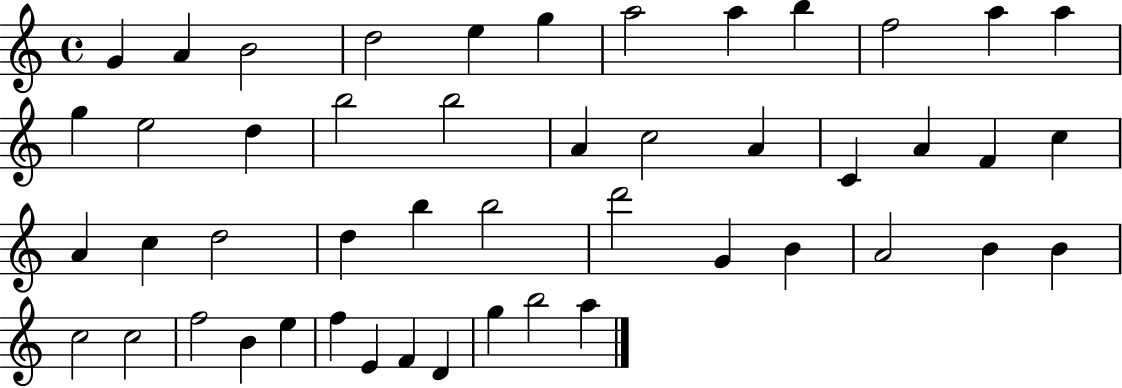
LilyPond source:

{
  \clef treble
  \time 4/4
  \defaultTimeSignature
  \key c \major
  g'4 a'4 b'2 | d''2 e''4 g''4 | a''2 a''4 b''4 | f''2 a''4 a''4 | \break g''4 e''2 d''4 | b''2 b''2 | a'4 c''2 a'4 | c'4 a'4 f'4 c''4 | \break a'4 c''4 d''2 | d''4 b''4 b''2 | d'''2 g'4 b'4 | a'2 b'4 b'4 | \break c''2 c''2 | f''2 b'4 e''4 | f''4 e'4 f'4 d'4 | g''4 b''2 a''4 | \break \bar "|."
}